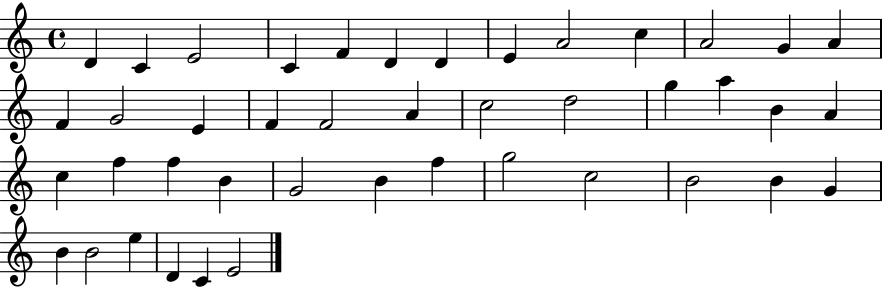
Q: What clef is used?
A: treble